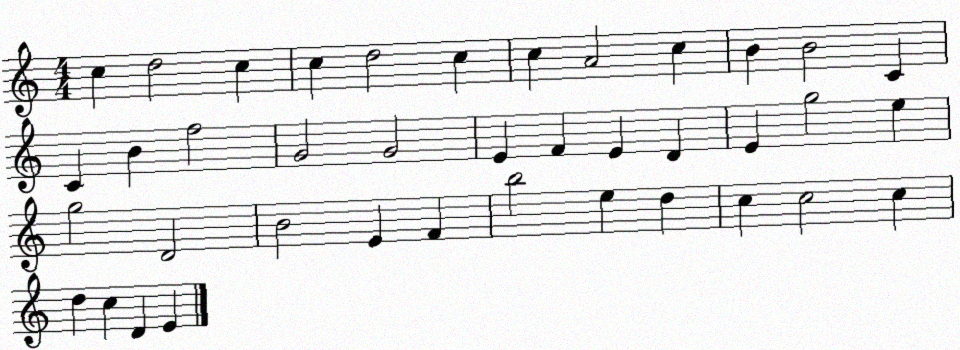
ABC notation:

X:1
T:
M:4/4
L:1/8
K:C
c2 d4 c2 | c2 d4 c2 | c2 A4 c2 | B2 B4 C2 |
C2 B2 f4 | G4 G4 | E2 F2 E2 D2 | E2 g4 e2 |
g4 D4 | B4 E2 F2 | b4 e2 d2 | c2 c4 c2 |
d2 c2 D2 E2 |]